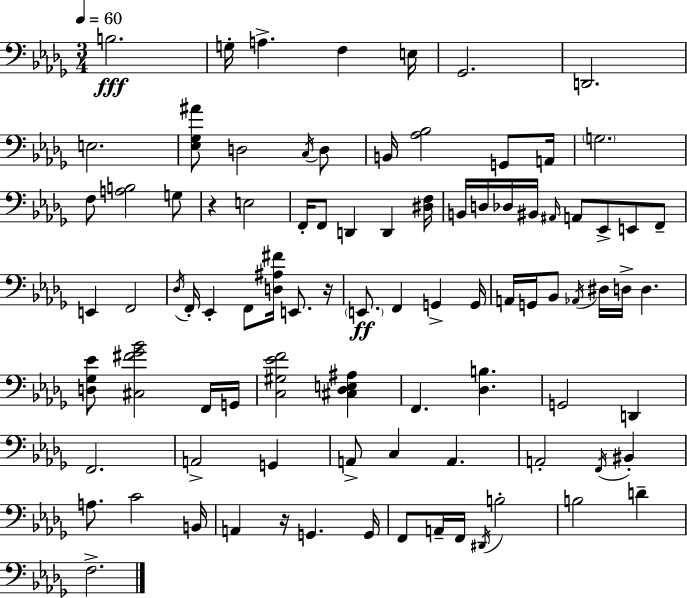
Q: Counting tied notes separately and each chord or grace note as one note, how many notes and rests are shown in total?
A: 90